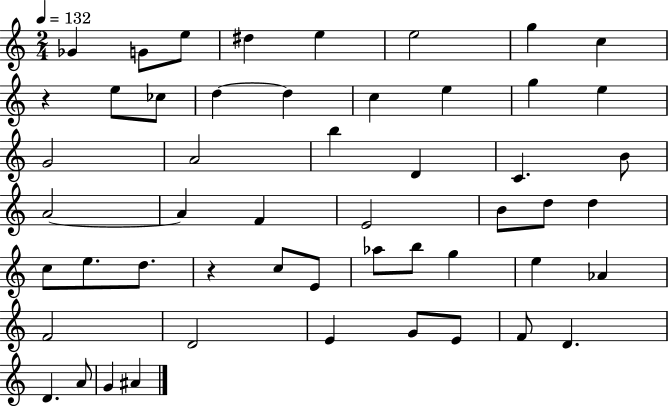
{
  \clef treble
  \numericTimeSignature
  \time 2/4
  \key c \major
  \tempo 4 = 132
  ges'4 g'8 e''8 | dis''4 e''4 | e''2 | g''4 c''4 | \break r4 e''8 ces''8 | d''4~ d''4 | c''4 e''4 | g''4 e''4 | \break g'2 | a'2 | b''4 d'4 | c'4. b'8 | \break a'2~ | a'4 f'4 | e'2 | b'8 d''8 d''4 | \break c''8 e''8. d''8. | r4 c''8 e'8 | aes''8 b''8 g''4 | e''4 aes'4 | \break f'2 | d'2 | e'4 g'8 e'8 | f'8 d'4. | \break d'4. a'8 | g'4 ais'4 | \bar "|."
}